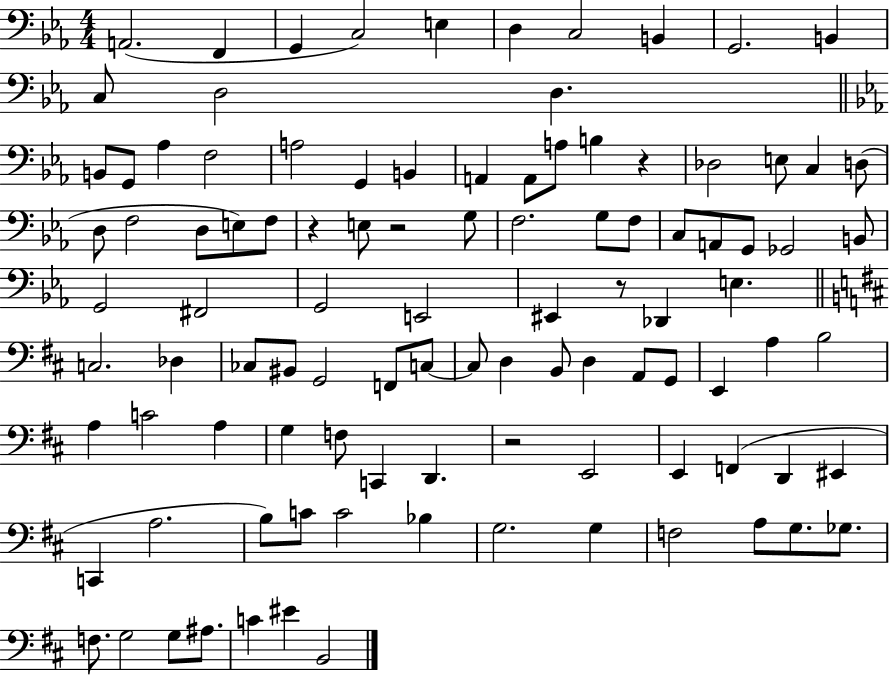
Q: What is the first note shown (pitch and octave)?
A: A2